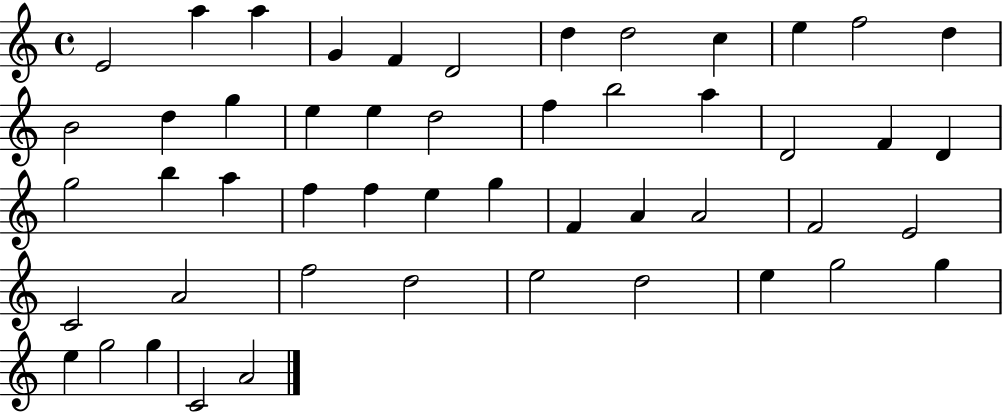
E4/h A5/q A5/q G4/q F4/q D4/h D5/q D5/h C5/q E5/q F5/h D5/q B4/h D5/q G5/q E5/q E5/q D5/h F5/q B5/h A5/q D4/h F4/q D4/q G5/h B5/q A5/q F5/q F5/q E5/q G5/q F4/q A4/q A4/h F4/h E4/h C4/h A4/h F5/h D5/h E5/h D5/h E5/q G5/h G5/q E5/q G5/h G5/q C4/h A4/h